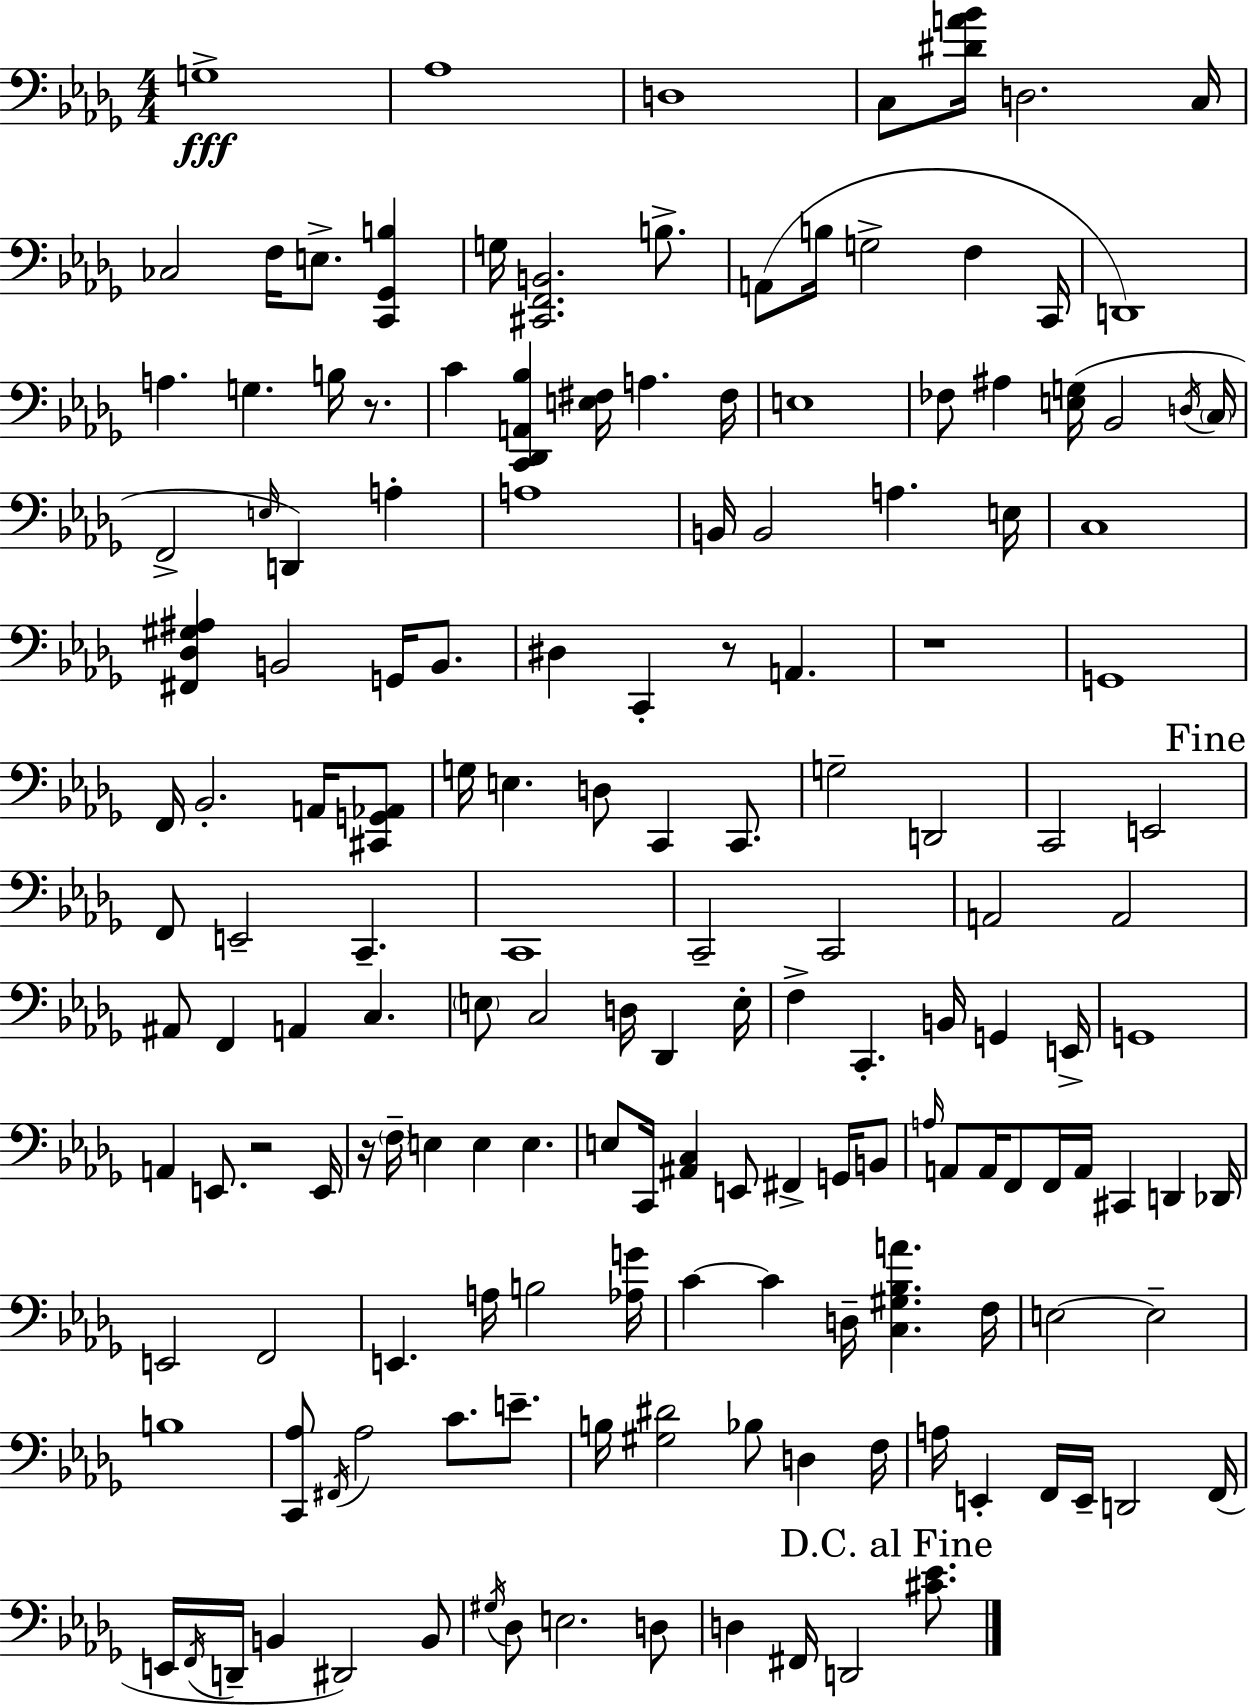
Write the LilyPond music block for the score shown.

{
  \clef bass
  \numericTimeSignature
  \time 4/4
  \key bes \minor
  g1->\fff | aes1 | d1 | c8 <dis' a' bes'>16 d2. c16 | \break ces2 f16 e8.-> <c, ges, b>4 | g16 <cis, f, b,>2. b8.-> | a,8( b16 g2-> f4 c,16 | d,1) | \break a4. g4. b16 r8. | c'4 <c, des, a, bes>4 <e fis>16 a4. fis16 | e1 | fes8 ais4 <e g>16( bes,2 \acciaccatura { d16 } \parenthesize c16 | \break f,2-> \grace { e16 }) d,4 a4-. | a1 | b,16 b,2 a4. e16 | c1 | \break <fis, des gis ais>4 b,2 g,16 b,8. | dis4 c,4-. r8 a,4. | r1 | g,1 | \break f,16 bes,2.-. a,16 <cis, g, aes,>8 | g16 e4. d8 c,4 c,8. | g2-- d,2 | c,2 e,2 | \break \once \override Score.RehearsalMark.break-visibility = #begin-of-line-invisible \once \override Score.RehearsalMark.self-alignment-X = #RIGHT \mark "Fine" f,8 e,2-- c,4.-- | c,1 | c,2-- c,2 | a,2 a,2 | \break ais,8 f,4 a,4 c4. | \parenthesize e8 c2 d16 des,4 e16-. | f4-> c,4.-. b,16 g,4 e,16-> | g,1 | \break a,4 e,8. r2 e,16 | r16 \parenthesize f16-- e4 e4 e4. | e8 c,16 <ais, c>4 e,8 fis,4-> g,16 b,8 | \grace { a16 } a,8 a,16 f,8 f,16 a,16 cis,4 d,4 des,16 | \break e,2 f,2 | e,4. a16 b2 <aes g'>16 | c'4~ c'4 d16-- <c gis bes a'>4. f16 | e2~ e2-- | \break b1 | <c, aes>8 \acciaccatura { fis,16 } aes2 c'8. e'8.-- | b16 <gis dis'>2 bes8 d4 f16 | a16 e,4-. f,16 e,16-- d,2 f,16( | \break e,16 \acciaccatura { f,16 } d,16-- b,4 dis,2) b,8 | \acciaccatura { gis16 } des8 e2. d8 | d4 fis,16 d,2 <cis' ees'>8. | \once \override Score.RehearsalMark.break-visibility = #begin-of-line-invisible \once \override Score.RehearsalMark.self-alignment-X = #RIGHT \mark "D.C. al Fine" \bar "|."
}